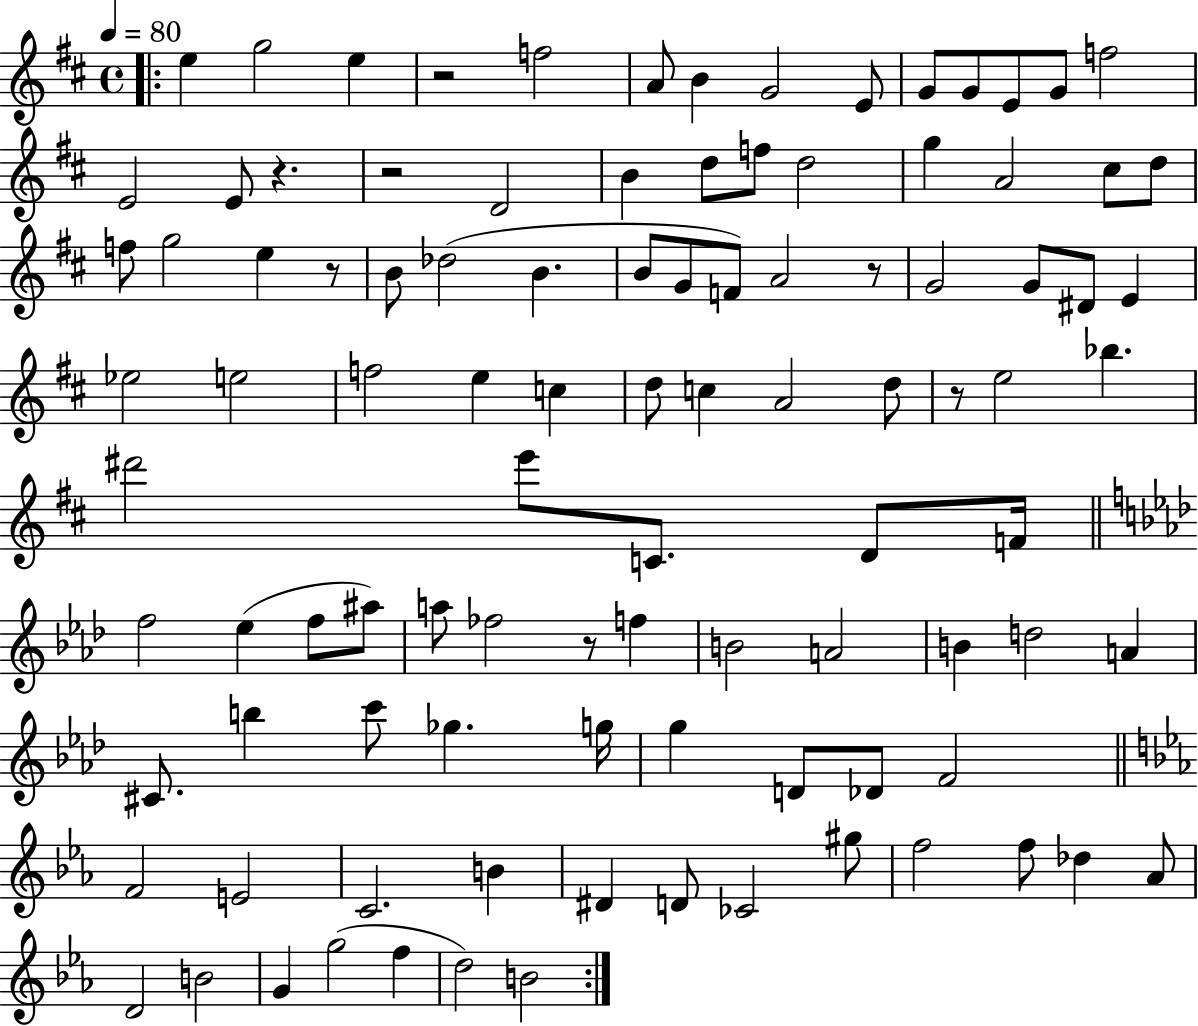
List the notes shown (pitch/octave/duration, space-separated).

E5/q G5/h E5/q R/h F5/h A4/e B4/q G4/h E4/e G4/e G4/e E4/e G4/e F5/h E4/h E4/e R/q. R/h D4/h B4/q D5/e F5/e D5/h G5/q A4/h C#5/e D5/e F5/e G5/h E5/q R/e B4/e Db5/h B4/q. B4/e G4/e F4/e A4/h R/e G4/h G4/e D#4/e E4/q Eb5/h E5/h F5/h E5/q C5/q D5/e C5/q A4/h D5/e R/e E5/h Bb5/q. D#6/h E6/e C4/e. D4/e F4/s F5/h Eb5/q F5/e A#5/e A5/e Fb5/h R/e F5/q B4/h A4/h B4/q D5/h A4/q C#4/e. B5/q C6/e Gb5/q. G5/s G5/q D4/e Db4/e F4/h F4/h E4/h C4/h. B4/q D#4/q D4/e Cb4/h G#5/e F5/h F5/e Db5/q Ab4/e D4/h B4/h G4/q G5/h F5/q D5/h B4/h